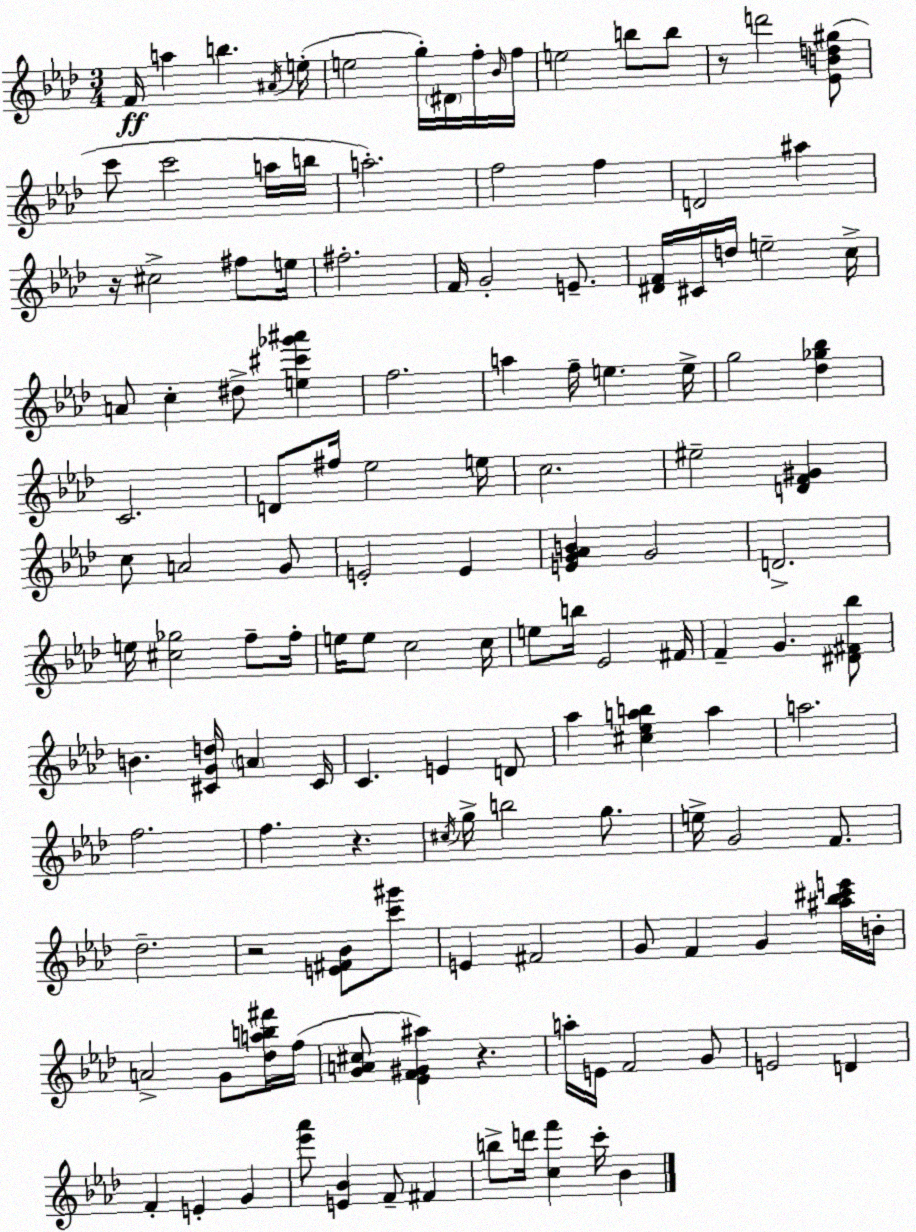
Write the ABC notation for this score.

X:1
T:
M:3/4
L:1/8
K:Ab
!ff!F/2 =a2 =b3 {/^A/2} (.=e/2 | =e4 .g/2) ^D/2 .f/2 {B/2} f/2 | =e4 =b =b | z =d'4 ([E=B=d^g] |
c' c'4 =a/2 =b/2 | .=a6) | f4 f2 | =D4 ^a2 |
z/2 !accent!^c4 ^f =e/2 | .^f6 | F/2 .G4 !tenuto!=E3/2 | [^DF]/2 ^C/2 =d/2 !tenuto!=e4 !accent!=c/2 |
=A .c2 !accent!^d [=e^c'_g'^a']2 | f6 | =a2 !tenuto!f/2 =e3 !accent!=e/2 | g4 [d_gb]2 |
C6 | =D ^f/2 e4 =e/2 | c6 | !tenuto!^e4 [=DF^G]2 |
c =A4 G | .=E4 =E2 | [=EGA=B]2 G4 | !accent!=D6 |
=e/2 [^c_g]4 !tenuto!f .f/2 | =e/2 =e c4 c/2 | =e =b/2 _E4 ^F/2 | !tenuto!F2 G3 [^D^Fb] |
=B3 [^CG=d]/2 =A2 ^C/2 | C3 =E2 =D | a2 [^ce=a=b]2 =a2 | =a6 |
f6 | f3 z3 | {/^c/2} !accent!g/2 =b4 g3/2 | !accent!=e/2 G4 F3/2 |
!tenuto!d6 | z4 [=E^FB] [c'^g'] | =E2 ^F4 | G F2 G2 [^ab^c'=e']/2 .=B/2 |
!accent!=A4 G [d=a=b^f']/2 (=f/2 | [G=A^c] [EF^G^a]2) z3 | .=a/2 =E/2 F4 G | =E4 =D2 |
.F2 .=E2 G2 | [e'a'] [=EB]2 !tenuto!F ^F2 | !accent!=b =d'/2 [cf']2 .c'/2 _B2 |]